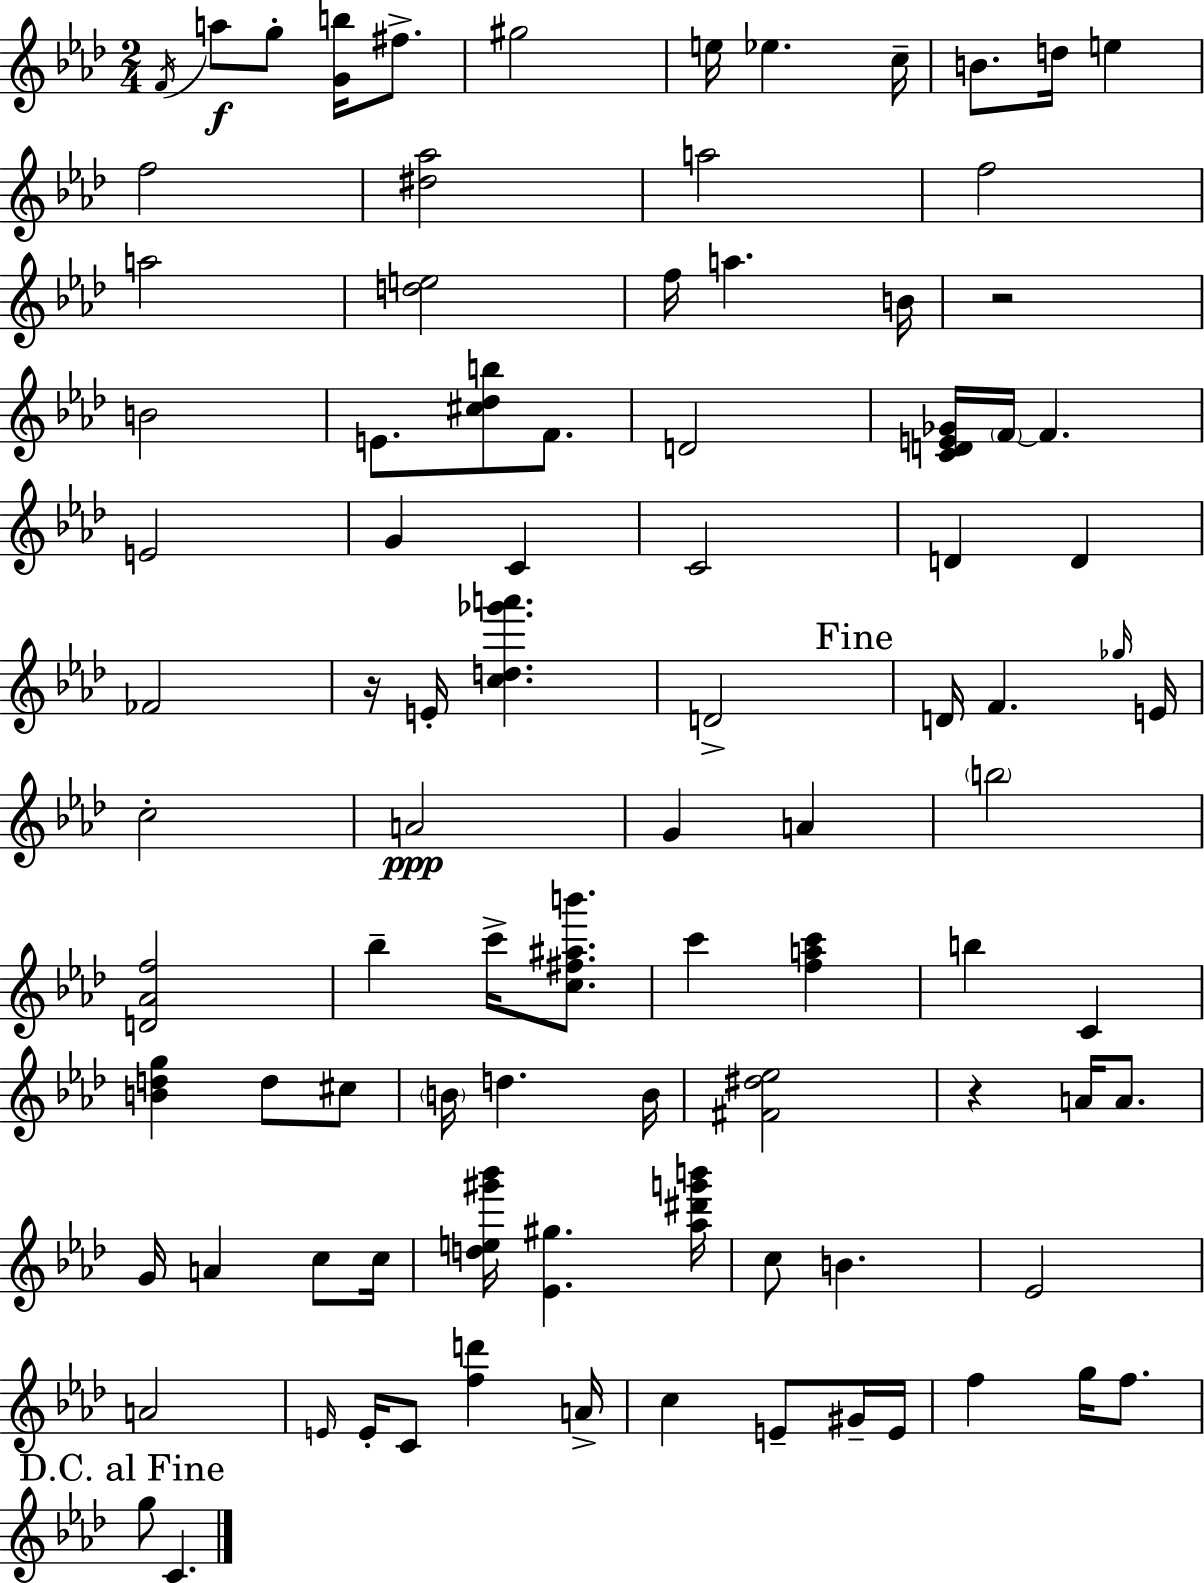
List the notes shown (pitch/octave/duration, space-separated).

{F4/s} A5/e G5/e [G4,B5]/s F#5/e. G#5/h E5/s Eb5/q. C5/s B4/e. D5/s E5/q F5/h [D#5,Ab5]/h A5/h F5/h A5/h [D5,E5]/h F5/s A5/q. B4/s R/h B4/h E4/e. [C#5,Db5,B5]/e F4/e. D4/h [C4,D4,E4,Gb4]/s F4/s F4/q. E4/h G4/q C4/q C4/h D4/q D4/q Fb4/h R/s E4/s [C5,D5,Gb6,A6]/q. D4/h D4/s F4/q. {Gb5/s} E4/s C5/h A4/h G4/q A4/q B5/h [D4,Ab4,F5]/h Bb5/q C6/s [C5,F#5,A#5,B6]/e. C6/q [F5,A5,C6]/q B5/q C4/q [B4,D5,G5]/q D5/e C#5/e B4/s D5/q. B4/s [F#4,D#5,Eb5]/h R/q A4/s A4/e. G4/s A4/q C5/e C5/s [D5,E5,G#6,Bb6]/s [Eb4,G#5]/q. [Ab5,D#6,G6,B6]/s C5/e B4/q. Eb4/h A4/h {E4/s} E4/s C4/e [F5,D6]/q A4/s C5/q E4/e G#4/s E4/s F5/q G5/s F5/e. G5/e C4/q.